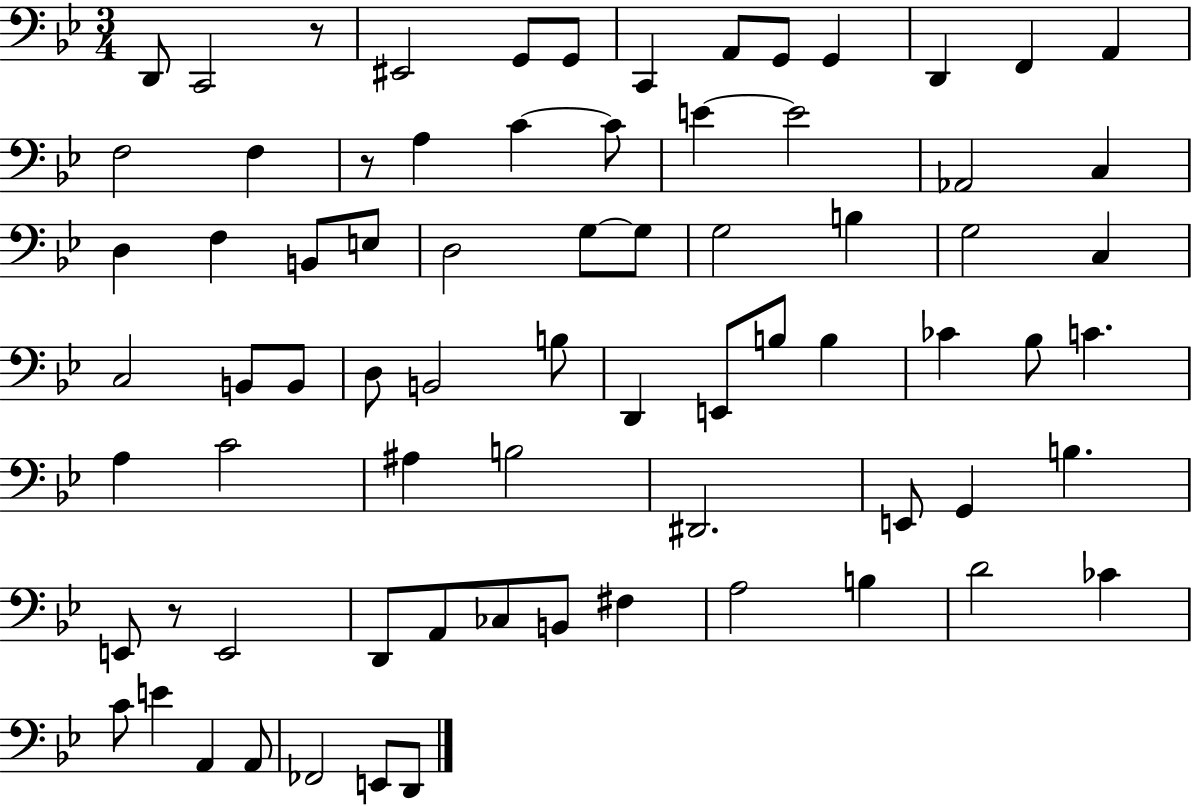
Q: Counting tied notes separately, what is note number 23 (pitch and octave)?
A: F3